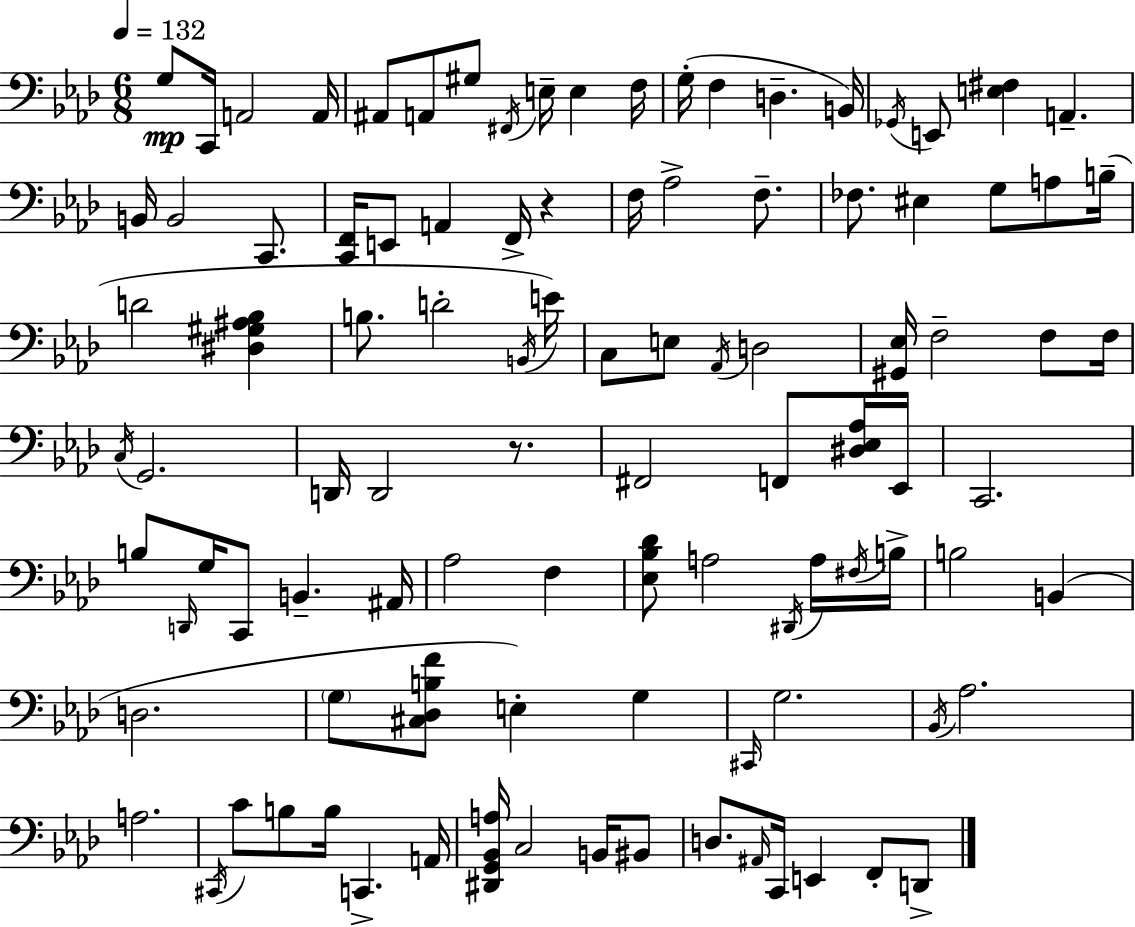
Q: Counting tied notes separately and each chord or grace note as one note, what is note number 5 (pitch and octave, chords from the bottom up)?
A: A#2